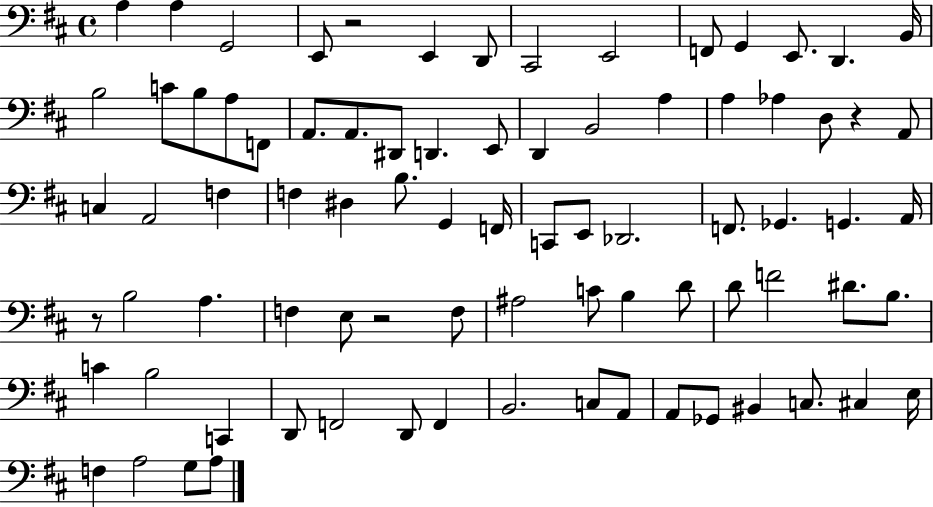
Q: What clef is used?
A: bass